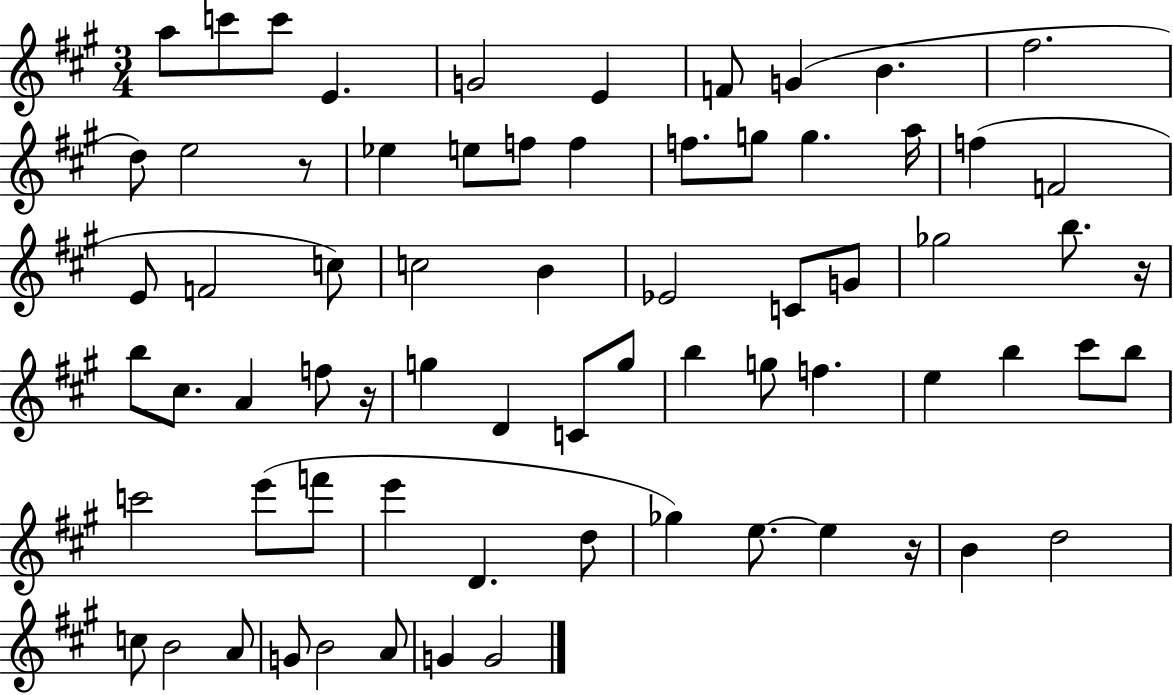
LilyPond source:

{
  \clef treble
  \numericTimeSignature
  \time 3/4
  \key a \major
  a''8 c'''8 c'''8 e'4. | g'2 e'4 | f'8 g'4( b'4. | fis''2. | \break d''8) e''2 r8 | ees''4 e''8 f''8 f''4 | f''8. g''8 g''4. a''16 | f''4( f'2 | \break e'8 f'2 c''8) | c''2 b'4 | ees'2 c'8 g'8 | ges''2 b''8. r16 | \break b''8 cis''8. a'4 f''8 r16 | g''4 d'4 c'8 g''8 | b''4 g''8 f''4. | e''4 b''4 cis'''8 b''8 | \break c'''2 e'''8( f'''8 | e'''4 d'4. d''8 | ges''4) e''8.~ e''4 r16 | b'4 d''2 | \break c''8 b'2 a'8 | g'8 b'2 a'8 | g'4 g'2 | \bar "|."
}